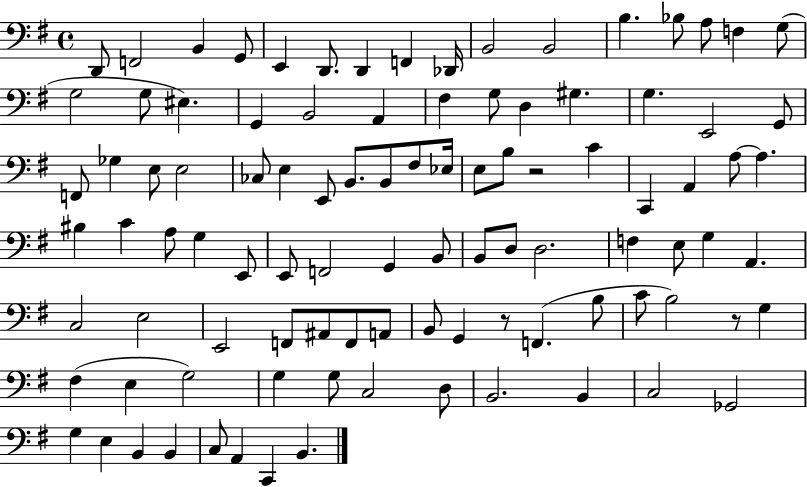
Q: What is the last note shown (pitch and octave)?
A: B2